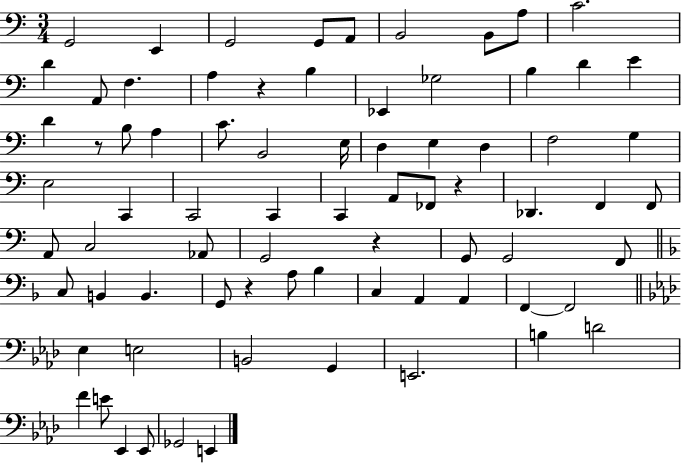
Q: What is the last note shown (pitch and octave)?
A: E2